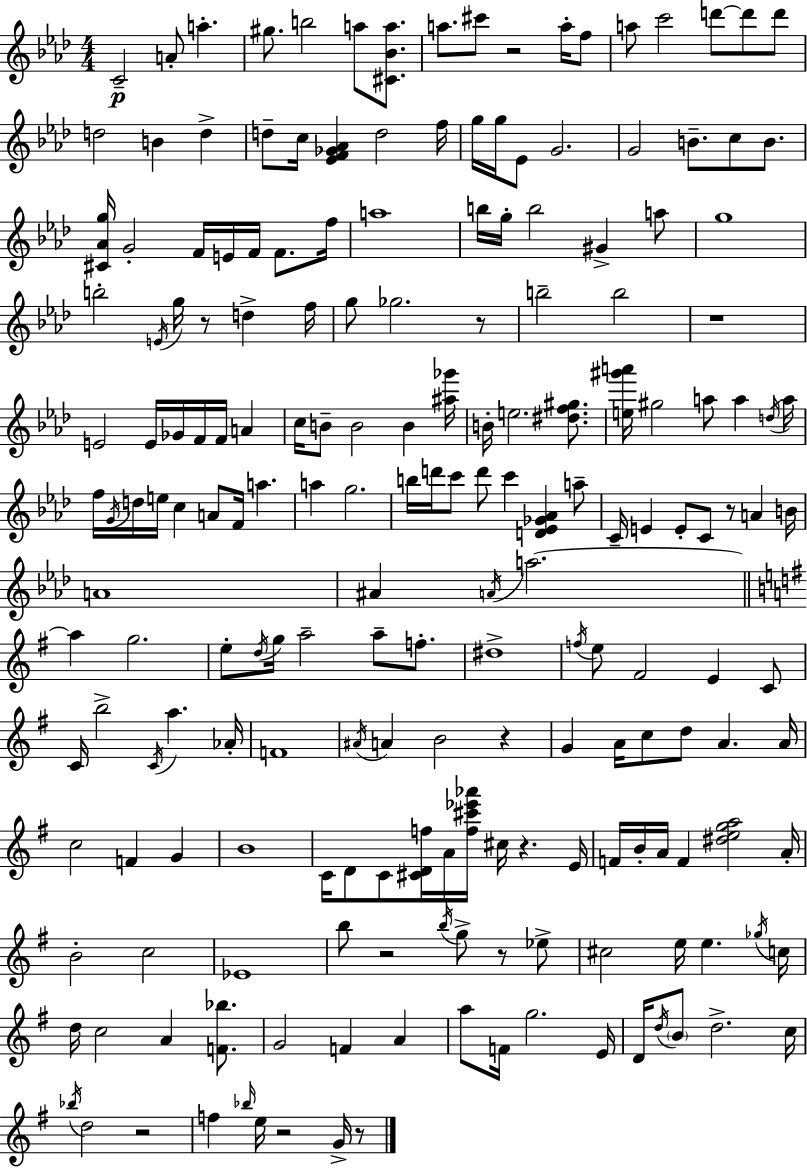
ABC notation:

X:1
T:
M:4/4
L:1/8
K:Ab
!p!!tenuto!C4 .=A .=a3 | ^g3/2 =b4 =a [^C_B=a]3/2 | =a3/2 ^c' z4 .=a/2 f | =a c'4 =d'- =d' =d' |
=d4 =B2 !accent!=d2 | !tenuto!=d c/2 [EF_GA]2 =d4 f/2 | g/2 g/2 E G6 | G4 !tenuto!=B3/2 c =B3/2 |
[^CAg]/2 .G4 F/2 =E/2 F/2 F3/2 f/2 | =a8 | =b/2 .g/2 =b4 !accent!^G2 =a | g8 |
.=b4 {/=E/2} g/2 z !accent!=d2 f/2 | g _g6 z | !tenuto!=b4 =b4 | z8 |
=E4 =E/2 _G/2 F/2 F/2 =A2 | c/2 !tenuto!=B =B4 =B2 [^a_g']/2 | .=B/2 =e6 [^df^g]3/2 | [=e^g'=a']/2 ^g4 =a =a2 {/=d/2} =a/2 |
f/2 {/G/2} =d/2 =e/2 c2 =A F/2 =a3 | =a2 g6 | =b/2 =d'/2 c' =d' c'2 [=DE_GA]2 !tenuto!=a | !tenuto!C/2 =E2 .=E C z =A2 =B/2 |
=A8 | ^A2 {/=A/2} =a6- ||
K:G
a2 g6 | .e {/d/2} g/2 !tenuto!a4 !tenuto!a .=f3/2 | !accent!^d8 | {/=f/2} e ^F4 E2 C |
C/2 !accent!b4 {/C/2} a3 ._A/2 | =F8 | {/^A/2} =A2 B4 z2 | G2 A/2 c d A3 A/2 |
c4 =F2 G2 | B8 | C/2 D C [^CD=f]/2 A/2 [=f^c'_e'_a']/2 ^c/2 z3 =E/2 | =F/2 .B/2 A/2 =F2 [^dega]4 .A/2 |
.B4 c4 | _E8 | b z4 {/b/2} !accent!g z !accent!_e | ^c4 e/2 e3 {/_g/2} =c/2 |
d/2 c4 A2 [=F_b]3/2 | G4 =F2 A2 | a =F/2 g6 E/2 | D/2 {/d/2} B !accent!d6 c/2 |
{/_b/2} d4 z4 | =f2 {_b/2} e/2 z4 !accent!G/2 z |]